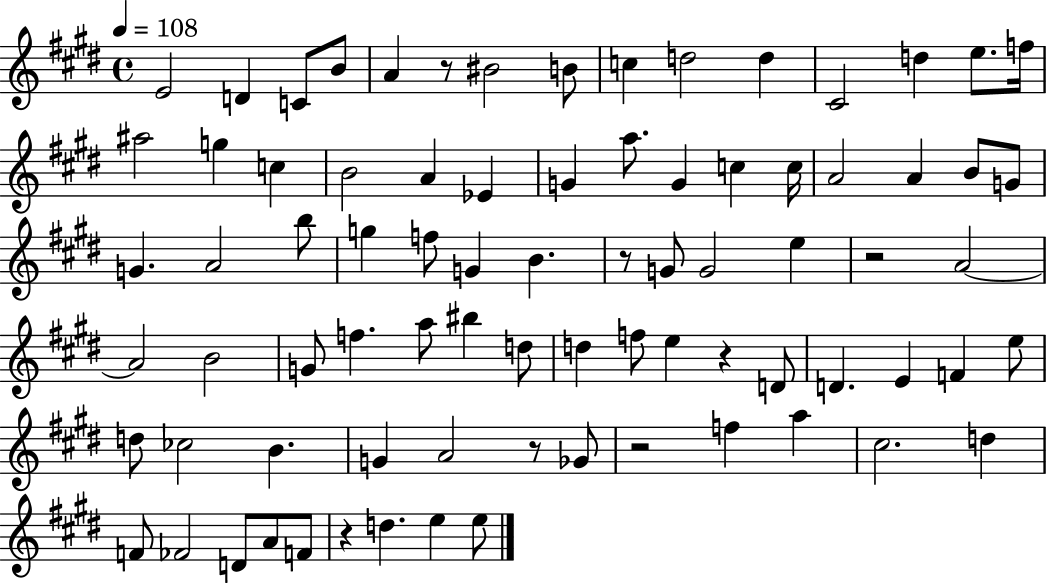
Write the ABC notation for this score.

X:1
T:
M:C
L:1/8
Q:1/4=108
K:E
E4 =D2 =C B | A2 z ^B4 =B | =c2 =d4 =d2 | C4 =d2 e3/2 =f/2 |
^a4 =g2 =c2 | B4 A2 _E2 | =G2 a3/2 =G2 =c2 =c/2 | A4 A2 B =G |
=G3 A4 b | =g2 =f =G2 B3 | z =G =G4 e2 | z4 A4- |
A4 B4 | =G =f3 a ^b2 =d | =d2 =f e2 z2 =D | =D3 E2 =F2 e |
=d _c4 B3 | =G2 A4 z _G | z4 =f2 a2 | c6 =d2 |
=F _F4 =D A =F | z2 =d3 e2 e |]